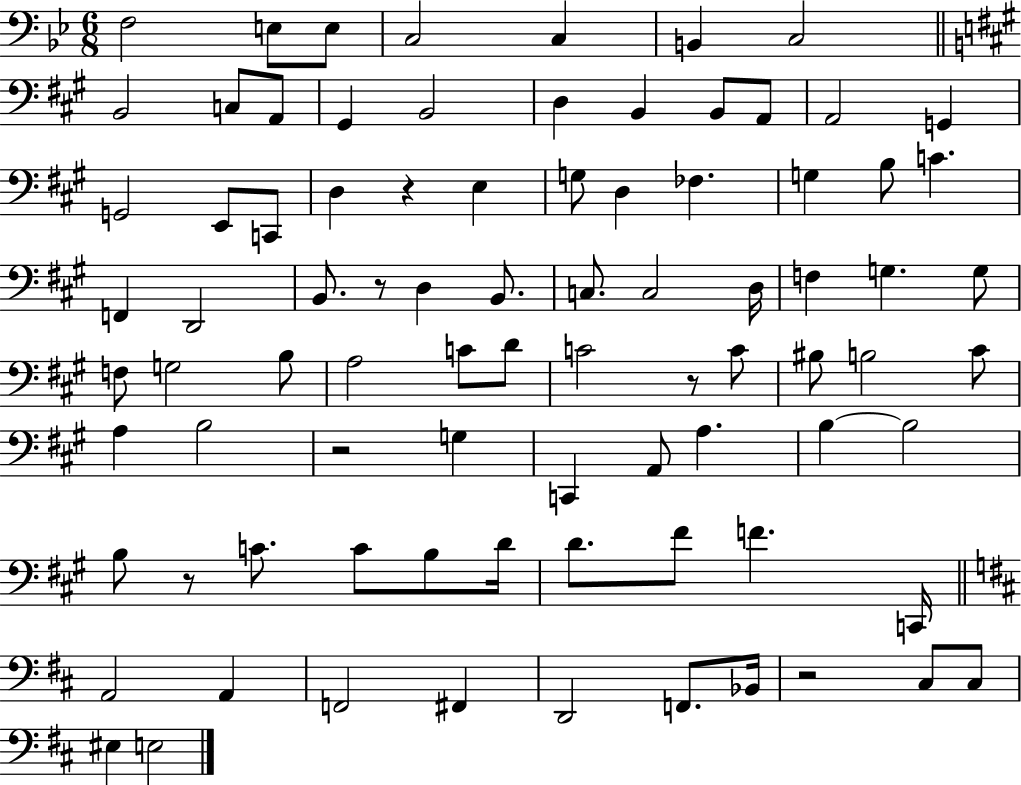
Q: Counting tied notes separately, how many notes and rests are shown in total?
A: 85